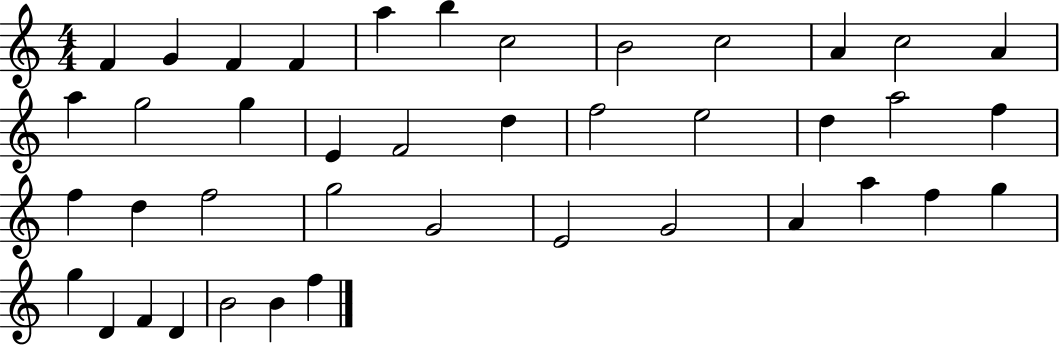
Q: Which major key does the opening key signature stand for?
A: C major